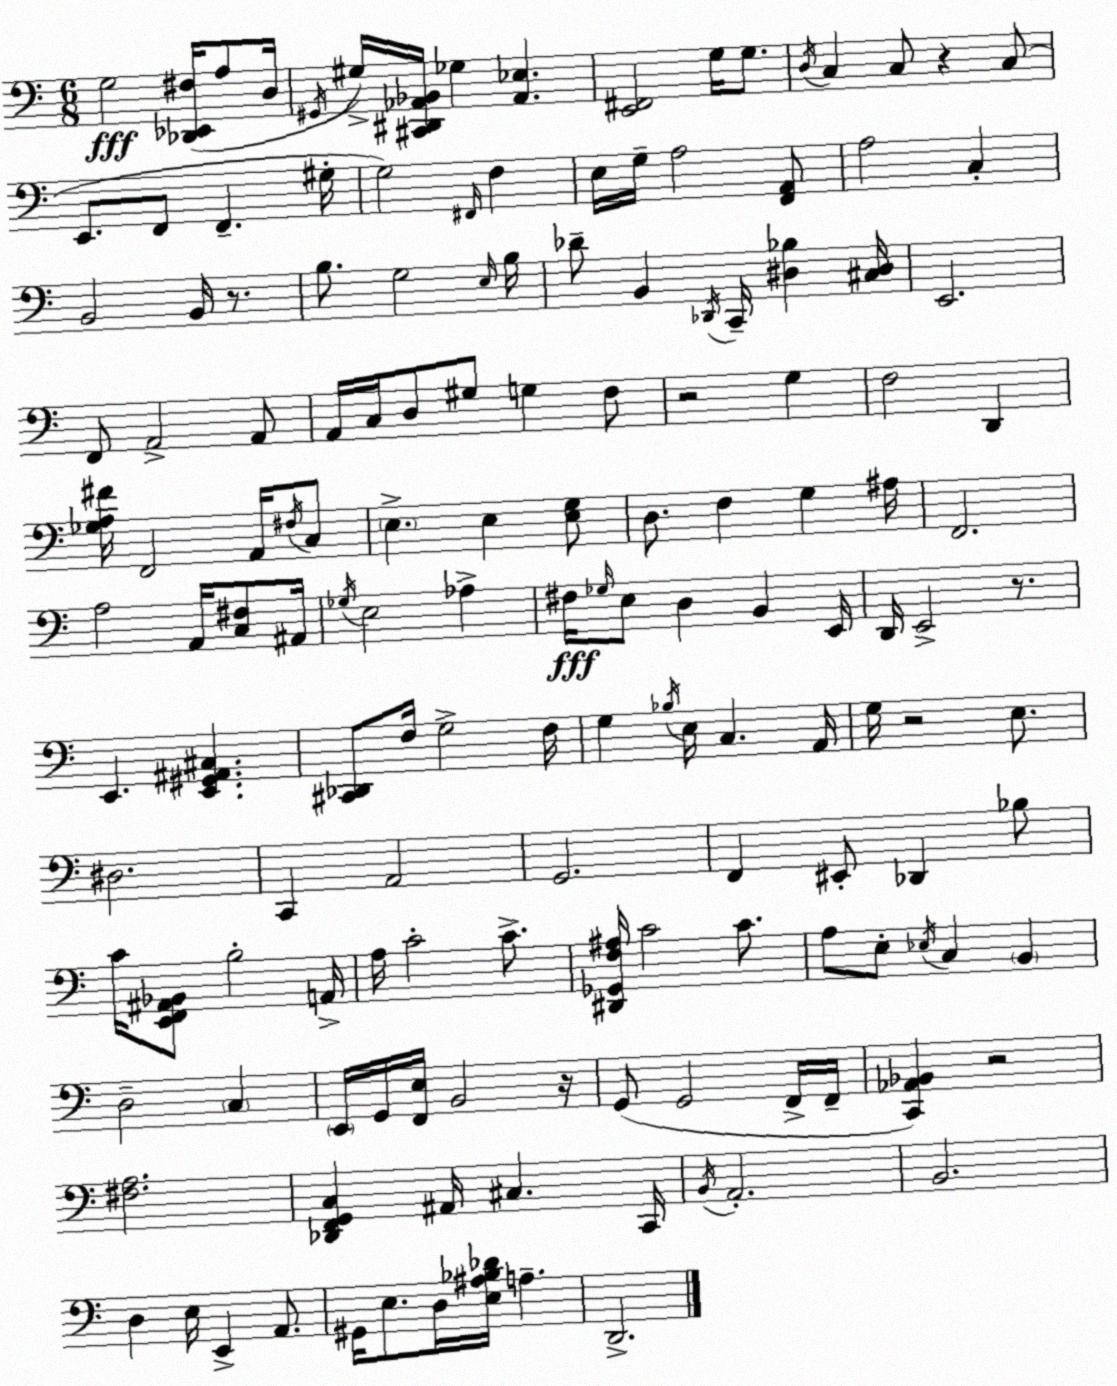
X:1
T:
M:6/8
L:1/8
K:C clef=bass
!fff!G,4 ([_D,,_E,,^F,]/2 A, =D,/2 | {/^G,,/2} !accent!^G,/2) [^C,,^D,,_A,,_B,,]/2 _G,2 [_A,,_E,]3 | [E,,^F,,]4 G,/2 G,3/2 | {/D,/2} C,2 C, z2 (C, |
E,,3/2 F,, !tenuto!F,,3 .^G,/2 | G,4) {^F,,/2} =F,2 | E,/2 !tenuto!G,/2 A,4 [F,,A,,] | A,4 .C,2 |
B,,4 B,,/2 z3/2 | B,3/2 G,4 {E,/2} B,/2 | !tenuto!_D B,,2 {/_D,,/2} !tenuto!C,,/2 [^D,_B,]2 [^C,^D,]/2 | E,,6 |
F,, !accent!A,,4 A,, | A,,/2 C,/2 D, ^G, =G,2 F, | z4 G,2 | F,4 D,,2 |
[_G,A,^F]/2 =F,,4 A,,/2 {/^F,/2} C, | !accent!E,3 E,2 [E,G,] | D,3/2 F,2 G,2 ^A,/2 | F,,6 |
A,4 A,,/2 [C,^F,] ^A,,/2 | {/_G,/2} E,4 !accent!_A,2 | !fff!^F,/2 {_G,/2} E, D,2 B,,2 E,,/2 | D,,/2 !accent!E,,4 z3/2 |
E,,3 [E,,^G,,^A,,^C,]3 | [^C,,_D,,] F,/2 !accent!G,4 F,/2 | G,2 {/_B,/2} E,/2 C,3 A,,/2 | G,/2 z4 E,3/2 |
^D,6 | C,,2 A,,4 | G,,6 | F,,2 .^E,, _D,,2 _B, |
C/2 [E,,F,,^A,,_B,,] .=B,4 !accent!=A,,/2 | A,/2 .C4 !accent!C3/2 | [^D,,_G,,F,^A,]/2 C4 C3/2 | A, .E, {/_E,/2} C,2 B,,2 |
!tenuto!D,4 C,2 | E,,/2 G,,/2 [F,,E,]/2 B,,4 z/2 | (G,, G,,4 !accent!F,,/2 !tenuto!F,,/2 | [C,,_A,,_B,,]2) z4 |
[^F,A,]6 | [_D,,F,,G,,C,]2 ^A,,/2 ^C,3 =C,,/2 | {/B,,/2} .A,,6 | B,,6 |
D,2 E,/2 !accent!E,,2 A,,3/2 | ^G,,/2 E,3/2 D,/2 [E,^A,_B,_D]/2 !tenuto!=A,3 | !accent!D,,6 |]